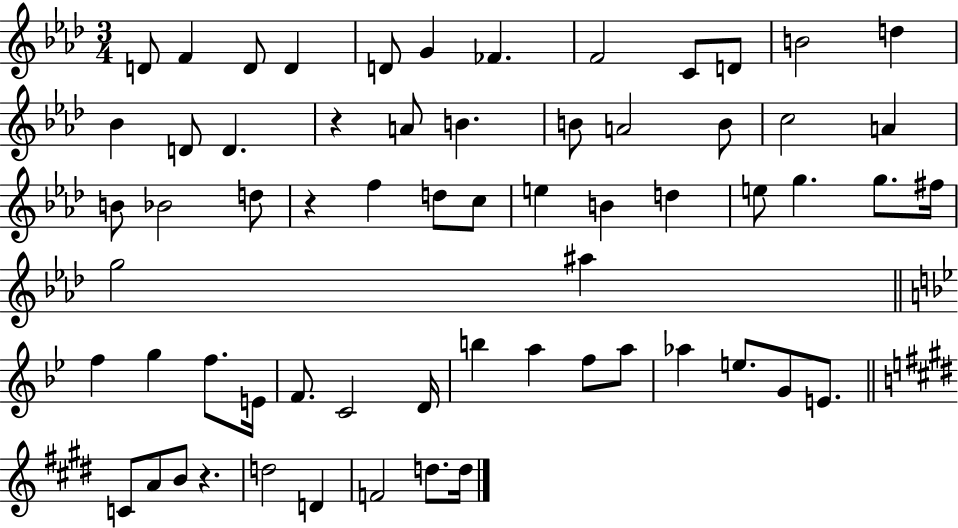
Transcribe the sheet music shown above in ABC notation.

X:1
T:
M:3/4
L:1/8
K:Ab
=D F2 =D =D2 | =D G2 _F3 | F4 C =D | =B4 =d2 |
B2 =D =D3 | z2 =A =B3 | =B =A4 =B | c4 =A2 |
=B _B4 =d | z2 f2 =d c | =e2 =B2 =d2 | =e g3 g3/2 ^f/2 |
g4 ^a2 ||
K:Gm
f2 g2 f3/2 =E/2 | F3/2 C4 D/2 | =b2 a2 f a | _a2 =e3/2 G =E3/2 ||
K:E
=C A B z3 | =d4 =D2 | =F4 =d3/2 =d/2 |]